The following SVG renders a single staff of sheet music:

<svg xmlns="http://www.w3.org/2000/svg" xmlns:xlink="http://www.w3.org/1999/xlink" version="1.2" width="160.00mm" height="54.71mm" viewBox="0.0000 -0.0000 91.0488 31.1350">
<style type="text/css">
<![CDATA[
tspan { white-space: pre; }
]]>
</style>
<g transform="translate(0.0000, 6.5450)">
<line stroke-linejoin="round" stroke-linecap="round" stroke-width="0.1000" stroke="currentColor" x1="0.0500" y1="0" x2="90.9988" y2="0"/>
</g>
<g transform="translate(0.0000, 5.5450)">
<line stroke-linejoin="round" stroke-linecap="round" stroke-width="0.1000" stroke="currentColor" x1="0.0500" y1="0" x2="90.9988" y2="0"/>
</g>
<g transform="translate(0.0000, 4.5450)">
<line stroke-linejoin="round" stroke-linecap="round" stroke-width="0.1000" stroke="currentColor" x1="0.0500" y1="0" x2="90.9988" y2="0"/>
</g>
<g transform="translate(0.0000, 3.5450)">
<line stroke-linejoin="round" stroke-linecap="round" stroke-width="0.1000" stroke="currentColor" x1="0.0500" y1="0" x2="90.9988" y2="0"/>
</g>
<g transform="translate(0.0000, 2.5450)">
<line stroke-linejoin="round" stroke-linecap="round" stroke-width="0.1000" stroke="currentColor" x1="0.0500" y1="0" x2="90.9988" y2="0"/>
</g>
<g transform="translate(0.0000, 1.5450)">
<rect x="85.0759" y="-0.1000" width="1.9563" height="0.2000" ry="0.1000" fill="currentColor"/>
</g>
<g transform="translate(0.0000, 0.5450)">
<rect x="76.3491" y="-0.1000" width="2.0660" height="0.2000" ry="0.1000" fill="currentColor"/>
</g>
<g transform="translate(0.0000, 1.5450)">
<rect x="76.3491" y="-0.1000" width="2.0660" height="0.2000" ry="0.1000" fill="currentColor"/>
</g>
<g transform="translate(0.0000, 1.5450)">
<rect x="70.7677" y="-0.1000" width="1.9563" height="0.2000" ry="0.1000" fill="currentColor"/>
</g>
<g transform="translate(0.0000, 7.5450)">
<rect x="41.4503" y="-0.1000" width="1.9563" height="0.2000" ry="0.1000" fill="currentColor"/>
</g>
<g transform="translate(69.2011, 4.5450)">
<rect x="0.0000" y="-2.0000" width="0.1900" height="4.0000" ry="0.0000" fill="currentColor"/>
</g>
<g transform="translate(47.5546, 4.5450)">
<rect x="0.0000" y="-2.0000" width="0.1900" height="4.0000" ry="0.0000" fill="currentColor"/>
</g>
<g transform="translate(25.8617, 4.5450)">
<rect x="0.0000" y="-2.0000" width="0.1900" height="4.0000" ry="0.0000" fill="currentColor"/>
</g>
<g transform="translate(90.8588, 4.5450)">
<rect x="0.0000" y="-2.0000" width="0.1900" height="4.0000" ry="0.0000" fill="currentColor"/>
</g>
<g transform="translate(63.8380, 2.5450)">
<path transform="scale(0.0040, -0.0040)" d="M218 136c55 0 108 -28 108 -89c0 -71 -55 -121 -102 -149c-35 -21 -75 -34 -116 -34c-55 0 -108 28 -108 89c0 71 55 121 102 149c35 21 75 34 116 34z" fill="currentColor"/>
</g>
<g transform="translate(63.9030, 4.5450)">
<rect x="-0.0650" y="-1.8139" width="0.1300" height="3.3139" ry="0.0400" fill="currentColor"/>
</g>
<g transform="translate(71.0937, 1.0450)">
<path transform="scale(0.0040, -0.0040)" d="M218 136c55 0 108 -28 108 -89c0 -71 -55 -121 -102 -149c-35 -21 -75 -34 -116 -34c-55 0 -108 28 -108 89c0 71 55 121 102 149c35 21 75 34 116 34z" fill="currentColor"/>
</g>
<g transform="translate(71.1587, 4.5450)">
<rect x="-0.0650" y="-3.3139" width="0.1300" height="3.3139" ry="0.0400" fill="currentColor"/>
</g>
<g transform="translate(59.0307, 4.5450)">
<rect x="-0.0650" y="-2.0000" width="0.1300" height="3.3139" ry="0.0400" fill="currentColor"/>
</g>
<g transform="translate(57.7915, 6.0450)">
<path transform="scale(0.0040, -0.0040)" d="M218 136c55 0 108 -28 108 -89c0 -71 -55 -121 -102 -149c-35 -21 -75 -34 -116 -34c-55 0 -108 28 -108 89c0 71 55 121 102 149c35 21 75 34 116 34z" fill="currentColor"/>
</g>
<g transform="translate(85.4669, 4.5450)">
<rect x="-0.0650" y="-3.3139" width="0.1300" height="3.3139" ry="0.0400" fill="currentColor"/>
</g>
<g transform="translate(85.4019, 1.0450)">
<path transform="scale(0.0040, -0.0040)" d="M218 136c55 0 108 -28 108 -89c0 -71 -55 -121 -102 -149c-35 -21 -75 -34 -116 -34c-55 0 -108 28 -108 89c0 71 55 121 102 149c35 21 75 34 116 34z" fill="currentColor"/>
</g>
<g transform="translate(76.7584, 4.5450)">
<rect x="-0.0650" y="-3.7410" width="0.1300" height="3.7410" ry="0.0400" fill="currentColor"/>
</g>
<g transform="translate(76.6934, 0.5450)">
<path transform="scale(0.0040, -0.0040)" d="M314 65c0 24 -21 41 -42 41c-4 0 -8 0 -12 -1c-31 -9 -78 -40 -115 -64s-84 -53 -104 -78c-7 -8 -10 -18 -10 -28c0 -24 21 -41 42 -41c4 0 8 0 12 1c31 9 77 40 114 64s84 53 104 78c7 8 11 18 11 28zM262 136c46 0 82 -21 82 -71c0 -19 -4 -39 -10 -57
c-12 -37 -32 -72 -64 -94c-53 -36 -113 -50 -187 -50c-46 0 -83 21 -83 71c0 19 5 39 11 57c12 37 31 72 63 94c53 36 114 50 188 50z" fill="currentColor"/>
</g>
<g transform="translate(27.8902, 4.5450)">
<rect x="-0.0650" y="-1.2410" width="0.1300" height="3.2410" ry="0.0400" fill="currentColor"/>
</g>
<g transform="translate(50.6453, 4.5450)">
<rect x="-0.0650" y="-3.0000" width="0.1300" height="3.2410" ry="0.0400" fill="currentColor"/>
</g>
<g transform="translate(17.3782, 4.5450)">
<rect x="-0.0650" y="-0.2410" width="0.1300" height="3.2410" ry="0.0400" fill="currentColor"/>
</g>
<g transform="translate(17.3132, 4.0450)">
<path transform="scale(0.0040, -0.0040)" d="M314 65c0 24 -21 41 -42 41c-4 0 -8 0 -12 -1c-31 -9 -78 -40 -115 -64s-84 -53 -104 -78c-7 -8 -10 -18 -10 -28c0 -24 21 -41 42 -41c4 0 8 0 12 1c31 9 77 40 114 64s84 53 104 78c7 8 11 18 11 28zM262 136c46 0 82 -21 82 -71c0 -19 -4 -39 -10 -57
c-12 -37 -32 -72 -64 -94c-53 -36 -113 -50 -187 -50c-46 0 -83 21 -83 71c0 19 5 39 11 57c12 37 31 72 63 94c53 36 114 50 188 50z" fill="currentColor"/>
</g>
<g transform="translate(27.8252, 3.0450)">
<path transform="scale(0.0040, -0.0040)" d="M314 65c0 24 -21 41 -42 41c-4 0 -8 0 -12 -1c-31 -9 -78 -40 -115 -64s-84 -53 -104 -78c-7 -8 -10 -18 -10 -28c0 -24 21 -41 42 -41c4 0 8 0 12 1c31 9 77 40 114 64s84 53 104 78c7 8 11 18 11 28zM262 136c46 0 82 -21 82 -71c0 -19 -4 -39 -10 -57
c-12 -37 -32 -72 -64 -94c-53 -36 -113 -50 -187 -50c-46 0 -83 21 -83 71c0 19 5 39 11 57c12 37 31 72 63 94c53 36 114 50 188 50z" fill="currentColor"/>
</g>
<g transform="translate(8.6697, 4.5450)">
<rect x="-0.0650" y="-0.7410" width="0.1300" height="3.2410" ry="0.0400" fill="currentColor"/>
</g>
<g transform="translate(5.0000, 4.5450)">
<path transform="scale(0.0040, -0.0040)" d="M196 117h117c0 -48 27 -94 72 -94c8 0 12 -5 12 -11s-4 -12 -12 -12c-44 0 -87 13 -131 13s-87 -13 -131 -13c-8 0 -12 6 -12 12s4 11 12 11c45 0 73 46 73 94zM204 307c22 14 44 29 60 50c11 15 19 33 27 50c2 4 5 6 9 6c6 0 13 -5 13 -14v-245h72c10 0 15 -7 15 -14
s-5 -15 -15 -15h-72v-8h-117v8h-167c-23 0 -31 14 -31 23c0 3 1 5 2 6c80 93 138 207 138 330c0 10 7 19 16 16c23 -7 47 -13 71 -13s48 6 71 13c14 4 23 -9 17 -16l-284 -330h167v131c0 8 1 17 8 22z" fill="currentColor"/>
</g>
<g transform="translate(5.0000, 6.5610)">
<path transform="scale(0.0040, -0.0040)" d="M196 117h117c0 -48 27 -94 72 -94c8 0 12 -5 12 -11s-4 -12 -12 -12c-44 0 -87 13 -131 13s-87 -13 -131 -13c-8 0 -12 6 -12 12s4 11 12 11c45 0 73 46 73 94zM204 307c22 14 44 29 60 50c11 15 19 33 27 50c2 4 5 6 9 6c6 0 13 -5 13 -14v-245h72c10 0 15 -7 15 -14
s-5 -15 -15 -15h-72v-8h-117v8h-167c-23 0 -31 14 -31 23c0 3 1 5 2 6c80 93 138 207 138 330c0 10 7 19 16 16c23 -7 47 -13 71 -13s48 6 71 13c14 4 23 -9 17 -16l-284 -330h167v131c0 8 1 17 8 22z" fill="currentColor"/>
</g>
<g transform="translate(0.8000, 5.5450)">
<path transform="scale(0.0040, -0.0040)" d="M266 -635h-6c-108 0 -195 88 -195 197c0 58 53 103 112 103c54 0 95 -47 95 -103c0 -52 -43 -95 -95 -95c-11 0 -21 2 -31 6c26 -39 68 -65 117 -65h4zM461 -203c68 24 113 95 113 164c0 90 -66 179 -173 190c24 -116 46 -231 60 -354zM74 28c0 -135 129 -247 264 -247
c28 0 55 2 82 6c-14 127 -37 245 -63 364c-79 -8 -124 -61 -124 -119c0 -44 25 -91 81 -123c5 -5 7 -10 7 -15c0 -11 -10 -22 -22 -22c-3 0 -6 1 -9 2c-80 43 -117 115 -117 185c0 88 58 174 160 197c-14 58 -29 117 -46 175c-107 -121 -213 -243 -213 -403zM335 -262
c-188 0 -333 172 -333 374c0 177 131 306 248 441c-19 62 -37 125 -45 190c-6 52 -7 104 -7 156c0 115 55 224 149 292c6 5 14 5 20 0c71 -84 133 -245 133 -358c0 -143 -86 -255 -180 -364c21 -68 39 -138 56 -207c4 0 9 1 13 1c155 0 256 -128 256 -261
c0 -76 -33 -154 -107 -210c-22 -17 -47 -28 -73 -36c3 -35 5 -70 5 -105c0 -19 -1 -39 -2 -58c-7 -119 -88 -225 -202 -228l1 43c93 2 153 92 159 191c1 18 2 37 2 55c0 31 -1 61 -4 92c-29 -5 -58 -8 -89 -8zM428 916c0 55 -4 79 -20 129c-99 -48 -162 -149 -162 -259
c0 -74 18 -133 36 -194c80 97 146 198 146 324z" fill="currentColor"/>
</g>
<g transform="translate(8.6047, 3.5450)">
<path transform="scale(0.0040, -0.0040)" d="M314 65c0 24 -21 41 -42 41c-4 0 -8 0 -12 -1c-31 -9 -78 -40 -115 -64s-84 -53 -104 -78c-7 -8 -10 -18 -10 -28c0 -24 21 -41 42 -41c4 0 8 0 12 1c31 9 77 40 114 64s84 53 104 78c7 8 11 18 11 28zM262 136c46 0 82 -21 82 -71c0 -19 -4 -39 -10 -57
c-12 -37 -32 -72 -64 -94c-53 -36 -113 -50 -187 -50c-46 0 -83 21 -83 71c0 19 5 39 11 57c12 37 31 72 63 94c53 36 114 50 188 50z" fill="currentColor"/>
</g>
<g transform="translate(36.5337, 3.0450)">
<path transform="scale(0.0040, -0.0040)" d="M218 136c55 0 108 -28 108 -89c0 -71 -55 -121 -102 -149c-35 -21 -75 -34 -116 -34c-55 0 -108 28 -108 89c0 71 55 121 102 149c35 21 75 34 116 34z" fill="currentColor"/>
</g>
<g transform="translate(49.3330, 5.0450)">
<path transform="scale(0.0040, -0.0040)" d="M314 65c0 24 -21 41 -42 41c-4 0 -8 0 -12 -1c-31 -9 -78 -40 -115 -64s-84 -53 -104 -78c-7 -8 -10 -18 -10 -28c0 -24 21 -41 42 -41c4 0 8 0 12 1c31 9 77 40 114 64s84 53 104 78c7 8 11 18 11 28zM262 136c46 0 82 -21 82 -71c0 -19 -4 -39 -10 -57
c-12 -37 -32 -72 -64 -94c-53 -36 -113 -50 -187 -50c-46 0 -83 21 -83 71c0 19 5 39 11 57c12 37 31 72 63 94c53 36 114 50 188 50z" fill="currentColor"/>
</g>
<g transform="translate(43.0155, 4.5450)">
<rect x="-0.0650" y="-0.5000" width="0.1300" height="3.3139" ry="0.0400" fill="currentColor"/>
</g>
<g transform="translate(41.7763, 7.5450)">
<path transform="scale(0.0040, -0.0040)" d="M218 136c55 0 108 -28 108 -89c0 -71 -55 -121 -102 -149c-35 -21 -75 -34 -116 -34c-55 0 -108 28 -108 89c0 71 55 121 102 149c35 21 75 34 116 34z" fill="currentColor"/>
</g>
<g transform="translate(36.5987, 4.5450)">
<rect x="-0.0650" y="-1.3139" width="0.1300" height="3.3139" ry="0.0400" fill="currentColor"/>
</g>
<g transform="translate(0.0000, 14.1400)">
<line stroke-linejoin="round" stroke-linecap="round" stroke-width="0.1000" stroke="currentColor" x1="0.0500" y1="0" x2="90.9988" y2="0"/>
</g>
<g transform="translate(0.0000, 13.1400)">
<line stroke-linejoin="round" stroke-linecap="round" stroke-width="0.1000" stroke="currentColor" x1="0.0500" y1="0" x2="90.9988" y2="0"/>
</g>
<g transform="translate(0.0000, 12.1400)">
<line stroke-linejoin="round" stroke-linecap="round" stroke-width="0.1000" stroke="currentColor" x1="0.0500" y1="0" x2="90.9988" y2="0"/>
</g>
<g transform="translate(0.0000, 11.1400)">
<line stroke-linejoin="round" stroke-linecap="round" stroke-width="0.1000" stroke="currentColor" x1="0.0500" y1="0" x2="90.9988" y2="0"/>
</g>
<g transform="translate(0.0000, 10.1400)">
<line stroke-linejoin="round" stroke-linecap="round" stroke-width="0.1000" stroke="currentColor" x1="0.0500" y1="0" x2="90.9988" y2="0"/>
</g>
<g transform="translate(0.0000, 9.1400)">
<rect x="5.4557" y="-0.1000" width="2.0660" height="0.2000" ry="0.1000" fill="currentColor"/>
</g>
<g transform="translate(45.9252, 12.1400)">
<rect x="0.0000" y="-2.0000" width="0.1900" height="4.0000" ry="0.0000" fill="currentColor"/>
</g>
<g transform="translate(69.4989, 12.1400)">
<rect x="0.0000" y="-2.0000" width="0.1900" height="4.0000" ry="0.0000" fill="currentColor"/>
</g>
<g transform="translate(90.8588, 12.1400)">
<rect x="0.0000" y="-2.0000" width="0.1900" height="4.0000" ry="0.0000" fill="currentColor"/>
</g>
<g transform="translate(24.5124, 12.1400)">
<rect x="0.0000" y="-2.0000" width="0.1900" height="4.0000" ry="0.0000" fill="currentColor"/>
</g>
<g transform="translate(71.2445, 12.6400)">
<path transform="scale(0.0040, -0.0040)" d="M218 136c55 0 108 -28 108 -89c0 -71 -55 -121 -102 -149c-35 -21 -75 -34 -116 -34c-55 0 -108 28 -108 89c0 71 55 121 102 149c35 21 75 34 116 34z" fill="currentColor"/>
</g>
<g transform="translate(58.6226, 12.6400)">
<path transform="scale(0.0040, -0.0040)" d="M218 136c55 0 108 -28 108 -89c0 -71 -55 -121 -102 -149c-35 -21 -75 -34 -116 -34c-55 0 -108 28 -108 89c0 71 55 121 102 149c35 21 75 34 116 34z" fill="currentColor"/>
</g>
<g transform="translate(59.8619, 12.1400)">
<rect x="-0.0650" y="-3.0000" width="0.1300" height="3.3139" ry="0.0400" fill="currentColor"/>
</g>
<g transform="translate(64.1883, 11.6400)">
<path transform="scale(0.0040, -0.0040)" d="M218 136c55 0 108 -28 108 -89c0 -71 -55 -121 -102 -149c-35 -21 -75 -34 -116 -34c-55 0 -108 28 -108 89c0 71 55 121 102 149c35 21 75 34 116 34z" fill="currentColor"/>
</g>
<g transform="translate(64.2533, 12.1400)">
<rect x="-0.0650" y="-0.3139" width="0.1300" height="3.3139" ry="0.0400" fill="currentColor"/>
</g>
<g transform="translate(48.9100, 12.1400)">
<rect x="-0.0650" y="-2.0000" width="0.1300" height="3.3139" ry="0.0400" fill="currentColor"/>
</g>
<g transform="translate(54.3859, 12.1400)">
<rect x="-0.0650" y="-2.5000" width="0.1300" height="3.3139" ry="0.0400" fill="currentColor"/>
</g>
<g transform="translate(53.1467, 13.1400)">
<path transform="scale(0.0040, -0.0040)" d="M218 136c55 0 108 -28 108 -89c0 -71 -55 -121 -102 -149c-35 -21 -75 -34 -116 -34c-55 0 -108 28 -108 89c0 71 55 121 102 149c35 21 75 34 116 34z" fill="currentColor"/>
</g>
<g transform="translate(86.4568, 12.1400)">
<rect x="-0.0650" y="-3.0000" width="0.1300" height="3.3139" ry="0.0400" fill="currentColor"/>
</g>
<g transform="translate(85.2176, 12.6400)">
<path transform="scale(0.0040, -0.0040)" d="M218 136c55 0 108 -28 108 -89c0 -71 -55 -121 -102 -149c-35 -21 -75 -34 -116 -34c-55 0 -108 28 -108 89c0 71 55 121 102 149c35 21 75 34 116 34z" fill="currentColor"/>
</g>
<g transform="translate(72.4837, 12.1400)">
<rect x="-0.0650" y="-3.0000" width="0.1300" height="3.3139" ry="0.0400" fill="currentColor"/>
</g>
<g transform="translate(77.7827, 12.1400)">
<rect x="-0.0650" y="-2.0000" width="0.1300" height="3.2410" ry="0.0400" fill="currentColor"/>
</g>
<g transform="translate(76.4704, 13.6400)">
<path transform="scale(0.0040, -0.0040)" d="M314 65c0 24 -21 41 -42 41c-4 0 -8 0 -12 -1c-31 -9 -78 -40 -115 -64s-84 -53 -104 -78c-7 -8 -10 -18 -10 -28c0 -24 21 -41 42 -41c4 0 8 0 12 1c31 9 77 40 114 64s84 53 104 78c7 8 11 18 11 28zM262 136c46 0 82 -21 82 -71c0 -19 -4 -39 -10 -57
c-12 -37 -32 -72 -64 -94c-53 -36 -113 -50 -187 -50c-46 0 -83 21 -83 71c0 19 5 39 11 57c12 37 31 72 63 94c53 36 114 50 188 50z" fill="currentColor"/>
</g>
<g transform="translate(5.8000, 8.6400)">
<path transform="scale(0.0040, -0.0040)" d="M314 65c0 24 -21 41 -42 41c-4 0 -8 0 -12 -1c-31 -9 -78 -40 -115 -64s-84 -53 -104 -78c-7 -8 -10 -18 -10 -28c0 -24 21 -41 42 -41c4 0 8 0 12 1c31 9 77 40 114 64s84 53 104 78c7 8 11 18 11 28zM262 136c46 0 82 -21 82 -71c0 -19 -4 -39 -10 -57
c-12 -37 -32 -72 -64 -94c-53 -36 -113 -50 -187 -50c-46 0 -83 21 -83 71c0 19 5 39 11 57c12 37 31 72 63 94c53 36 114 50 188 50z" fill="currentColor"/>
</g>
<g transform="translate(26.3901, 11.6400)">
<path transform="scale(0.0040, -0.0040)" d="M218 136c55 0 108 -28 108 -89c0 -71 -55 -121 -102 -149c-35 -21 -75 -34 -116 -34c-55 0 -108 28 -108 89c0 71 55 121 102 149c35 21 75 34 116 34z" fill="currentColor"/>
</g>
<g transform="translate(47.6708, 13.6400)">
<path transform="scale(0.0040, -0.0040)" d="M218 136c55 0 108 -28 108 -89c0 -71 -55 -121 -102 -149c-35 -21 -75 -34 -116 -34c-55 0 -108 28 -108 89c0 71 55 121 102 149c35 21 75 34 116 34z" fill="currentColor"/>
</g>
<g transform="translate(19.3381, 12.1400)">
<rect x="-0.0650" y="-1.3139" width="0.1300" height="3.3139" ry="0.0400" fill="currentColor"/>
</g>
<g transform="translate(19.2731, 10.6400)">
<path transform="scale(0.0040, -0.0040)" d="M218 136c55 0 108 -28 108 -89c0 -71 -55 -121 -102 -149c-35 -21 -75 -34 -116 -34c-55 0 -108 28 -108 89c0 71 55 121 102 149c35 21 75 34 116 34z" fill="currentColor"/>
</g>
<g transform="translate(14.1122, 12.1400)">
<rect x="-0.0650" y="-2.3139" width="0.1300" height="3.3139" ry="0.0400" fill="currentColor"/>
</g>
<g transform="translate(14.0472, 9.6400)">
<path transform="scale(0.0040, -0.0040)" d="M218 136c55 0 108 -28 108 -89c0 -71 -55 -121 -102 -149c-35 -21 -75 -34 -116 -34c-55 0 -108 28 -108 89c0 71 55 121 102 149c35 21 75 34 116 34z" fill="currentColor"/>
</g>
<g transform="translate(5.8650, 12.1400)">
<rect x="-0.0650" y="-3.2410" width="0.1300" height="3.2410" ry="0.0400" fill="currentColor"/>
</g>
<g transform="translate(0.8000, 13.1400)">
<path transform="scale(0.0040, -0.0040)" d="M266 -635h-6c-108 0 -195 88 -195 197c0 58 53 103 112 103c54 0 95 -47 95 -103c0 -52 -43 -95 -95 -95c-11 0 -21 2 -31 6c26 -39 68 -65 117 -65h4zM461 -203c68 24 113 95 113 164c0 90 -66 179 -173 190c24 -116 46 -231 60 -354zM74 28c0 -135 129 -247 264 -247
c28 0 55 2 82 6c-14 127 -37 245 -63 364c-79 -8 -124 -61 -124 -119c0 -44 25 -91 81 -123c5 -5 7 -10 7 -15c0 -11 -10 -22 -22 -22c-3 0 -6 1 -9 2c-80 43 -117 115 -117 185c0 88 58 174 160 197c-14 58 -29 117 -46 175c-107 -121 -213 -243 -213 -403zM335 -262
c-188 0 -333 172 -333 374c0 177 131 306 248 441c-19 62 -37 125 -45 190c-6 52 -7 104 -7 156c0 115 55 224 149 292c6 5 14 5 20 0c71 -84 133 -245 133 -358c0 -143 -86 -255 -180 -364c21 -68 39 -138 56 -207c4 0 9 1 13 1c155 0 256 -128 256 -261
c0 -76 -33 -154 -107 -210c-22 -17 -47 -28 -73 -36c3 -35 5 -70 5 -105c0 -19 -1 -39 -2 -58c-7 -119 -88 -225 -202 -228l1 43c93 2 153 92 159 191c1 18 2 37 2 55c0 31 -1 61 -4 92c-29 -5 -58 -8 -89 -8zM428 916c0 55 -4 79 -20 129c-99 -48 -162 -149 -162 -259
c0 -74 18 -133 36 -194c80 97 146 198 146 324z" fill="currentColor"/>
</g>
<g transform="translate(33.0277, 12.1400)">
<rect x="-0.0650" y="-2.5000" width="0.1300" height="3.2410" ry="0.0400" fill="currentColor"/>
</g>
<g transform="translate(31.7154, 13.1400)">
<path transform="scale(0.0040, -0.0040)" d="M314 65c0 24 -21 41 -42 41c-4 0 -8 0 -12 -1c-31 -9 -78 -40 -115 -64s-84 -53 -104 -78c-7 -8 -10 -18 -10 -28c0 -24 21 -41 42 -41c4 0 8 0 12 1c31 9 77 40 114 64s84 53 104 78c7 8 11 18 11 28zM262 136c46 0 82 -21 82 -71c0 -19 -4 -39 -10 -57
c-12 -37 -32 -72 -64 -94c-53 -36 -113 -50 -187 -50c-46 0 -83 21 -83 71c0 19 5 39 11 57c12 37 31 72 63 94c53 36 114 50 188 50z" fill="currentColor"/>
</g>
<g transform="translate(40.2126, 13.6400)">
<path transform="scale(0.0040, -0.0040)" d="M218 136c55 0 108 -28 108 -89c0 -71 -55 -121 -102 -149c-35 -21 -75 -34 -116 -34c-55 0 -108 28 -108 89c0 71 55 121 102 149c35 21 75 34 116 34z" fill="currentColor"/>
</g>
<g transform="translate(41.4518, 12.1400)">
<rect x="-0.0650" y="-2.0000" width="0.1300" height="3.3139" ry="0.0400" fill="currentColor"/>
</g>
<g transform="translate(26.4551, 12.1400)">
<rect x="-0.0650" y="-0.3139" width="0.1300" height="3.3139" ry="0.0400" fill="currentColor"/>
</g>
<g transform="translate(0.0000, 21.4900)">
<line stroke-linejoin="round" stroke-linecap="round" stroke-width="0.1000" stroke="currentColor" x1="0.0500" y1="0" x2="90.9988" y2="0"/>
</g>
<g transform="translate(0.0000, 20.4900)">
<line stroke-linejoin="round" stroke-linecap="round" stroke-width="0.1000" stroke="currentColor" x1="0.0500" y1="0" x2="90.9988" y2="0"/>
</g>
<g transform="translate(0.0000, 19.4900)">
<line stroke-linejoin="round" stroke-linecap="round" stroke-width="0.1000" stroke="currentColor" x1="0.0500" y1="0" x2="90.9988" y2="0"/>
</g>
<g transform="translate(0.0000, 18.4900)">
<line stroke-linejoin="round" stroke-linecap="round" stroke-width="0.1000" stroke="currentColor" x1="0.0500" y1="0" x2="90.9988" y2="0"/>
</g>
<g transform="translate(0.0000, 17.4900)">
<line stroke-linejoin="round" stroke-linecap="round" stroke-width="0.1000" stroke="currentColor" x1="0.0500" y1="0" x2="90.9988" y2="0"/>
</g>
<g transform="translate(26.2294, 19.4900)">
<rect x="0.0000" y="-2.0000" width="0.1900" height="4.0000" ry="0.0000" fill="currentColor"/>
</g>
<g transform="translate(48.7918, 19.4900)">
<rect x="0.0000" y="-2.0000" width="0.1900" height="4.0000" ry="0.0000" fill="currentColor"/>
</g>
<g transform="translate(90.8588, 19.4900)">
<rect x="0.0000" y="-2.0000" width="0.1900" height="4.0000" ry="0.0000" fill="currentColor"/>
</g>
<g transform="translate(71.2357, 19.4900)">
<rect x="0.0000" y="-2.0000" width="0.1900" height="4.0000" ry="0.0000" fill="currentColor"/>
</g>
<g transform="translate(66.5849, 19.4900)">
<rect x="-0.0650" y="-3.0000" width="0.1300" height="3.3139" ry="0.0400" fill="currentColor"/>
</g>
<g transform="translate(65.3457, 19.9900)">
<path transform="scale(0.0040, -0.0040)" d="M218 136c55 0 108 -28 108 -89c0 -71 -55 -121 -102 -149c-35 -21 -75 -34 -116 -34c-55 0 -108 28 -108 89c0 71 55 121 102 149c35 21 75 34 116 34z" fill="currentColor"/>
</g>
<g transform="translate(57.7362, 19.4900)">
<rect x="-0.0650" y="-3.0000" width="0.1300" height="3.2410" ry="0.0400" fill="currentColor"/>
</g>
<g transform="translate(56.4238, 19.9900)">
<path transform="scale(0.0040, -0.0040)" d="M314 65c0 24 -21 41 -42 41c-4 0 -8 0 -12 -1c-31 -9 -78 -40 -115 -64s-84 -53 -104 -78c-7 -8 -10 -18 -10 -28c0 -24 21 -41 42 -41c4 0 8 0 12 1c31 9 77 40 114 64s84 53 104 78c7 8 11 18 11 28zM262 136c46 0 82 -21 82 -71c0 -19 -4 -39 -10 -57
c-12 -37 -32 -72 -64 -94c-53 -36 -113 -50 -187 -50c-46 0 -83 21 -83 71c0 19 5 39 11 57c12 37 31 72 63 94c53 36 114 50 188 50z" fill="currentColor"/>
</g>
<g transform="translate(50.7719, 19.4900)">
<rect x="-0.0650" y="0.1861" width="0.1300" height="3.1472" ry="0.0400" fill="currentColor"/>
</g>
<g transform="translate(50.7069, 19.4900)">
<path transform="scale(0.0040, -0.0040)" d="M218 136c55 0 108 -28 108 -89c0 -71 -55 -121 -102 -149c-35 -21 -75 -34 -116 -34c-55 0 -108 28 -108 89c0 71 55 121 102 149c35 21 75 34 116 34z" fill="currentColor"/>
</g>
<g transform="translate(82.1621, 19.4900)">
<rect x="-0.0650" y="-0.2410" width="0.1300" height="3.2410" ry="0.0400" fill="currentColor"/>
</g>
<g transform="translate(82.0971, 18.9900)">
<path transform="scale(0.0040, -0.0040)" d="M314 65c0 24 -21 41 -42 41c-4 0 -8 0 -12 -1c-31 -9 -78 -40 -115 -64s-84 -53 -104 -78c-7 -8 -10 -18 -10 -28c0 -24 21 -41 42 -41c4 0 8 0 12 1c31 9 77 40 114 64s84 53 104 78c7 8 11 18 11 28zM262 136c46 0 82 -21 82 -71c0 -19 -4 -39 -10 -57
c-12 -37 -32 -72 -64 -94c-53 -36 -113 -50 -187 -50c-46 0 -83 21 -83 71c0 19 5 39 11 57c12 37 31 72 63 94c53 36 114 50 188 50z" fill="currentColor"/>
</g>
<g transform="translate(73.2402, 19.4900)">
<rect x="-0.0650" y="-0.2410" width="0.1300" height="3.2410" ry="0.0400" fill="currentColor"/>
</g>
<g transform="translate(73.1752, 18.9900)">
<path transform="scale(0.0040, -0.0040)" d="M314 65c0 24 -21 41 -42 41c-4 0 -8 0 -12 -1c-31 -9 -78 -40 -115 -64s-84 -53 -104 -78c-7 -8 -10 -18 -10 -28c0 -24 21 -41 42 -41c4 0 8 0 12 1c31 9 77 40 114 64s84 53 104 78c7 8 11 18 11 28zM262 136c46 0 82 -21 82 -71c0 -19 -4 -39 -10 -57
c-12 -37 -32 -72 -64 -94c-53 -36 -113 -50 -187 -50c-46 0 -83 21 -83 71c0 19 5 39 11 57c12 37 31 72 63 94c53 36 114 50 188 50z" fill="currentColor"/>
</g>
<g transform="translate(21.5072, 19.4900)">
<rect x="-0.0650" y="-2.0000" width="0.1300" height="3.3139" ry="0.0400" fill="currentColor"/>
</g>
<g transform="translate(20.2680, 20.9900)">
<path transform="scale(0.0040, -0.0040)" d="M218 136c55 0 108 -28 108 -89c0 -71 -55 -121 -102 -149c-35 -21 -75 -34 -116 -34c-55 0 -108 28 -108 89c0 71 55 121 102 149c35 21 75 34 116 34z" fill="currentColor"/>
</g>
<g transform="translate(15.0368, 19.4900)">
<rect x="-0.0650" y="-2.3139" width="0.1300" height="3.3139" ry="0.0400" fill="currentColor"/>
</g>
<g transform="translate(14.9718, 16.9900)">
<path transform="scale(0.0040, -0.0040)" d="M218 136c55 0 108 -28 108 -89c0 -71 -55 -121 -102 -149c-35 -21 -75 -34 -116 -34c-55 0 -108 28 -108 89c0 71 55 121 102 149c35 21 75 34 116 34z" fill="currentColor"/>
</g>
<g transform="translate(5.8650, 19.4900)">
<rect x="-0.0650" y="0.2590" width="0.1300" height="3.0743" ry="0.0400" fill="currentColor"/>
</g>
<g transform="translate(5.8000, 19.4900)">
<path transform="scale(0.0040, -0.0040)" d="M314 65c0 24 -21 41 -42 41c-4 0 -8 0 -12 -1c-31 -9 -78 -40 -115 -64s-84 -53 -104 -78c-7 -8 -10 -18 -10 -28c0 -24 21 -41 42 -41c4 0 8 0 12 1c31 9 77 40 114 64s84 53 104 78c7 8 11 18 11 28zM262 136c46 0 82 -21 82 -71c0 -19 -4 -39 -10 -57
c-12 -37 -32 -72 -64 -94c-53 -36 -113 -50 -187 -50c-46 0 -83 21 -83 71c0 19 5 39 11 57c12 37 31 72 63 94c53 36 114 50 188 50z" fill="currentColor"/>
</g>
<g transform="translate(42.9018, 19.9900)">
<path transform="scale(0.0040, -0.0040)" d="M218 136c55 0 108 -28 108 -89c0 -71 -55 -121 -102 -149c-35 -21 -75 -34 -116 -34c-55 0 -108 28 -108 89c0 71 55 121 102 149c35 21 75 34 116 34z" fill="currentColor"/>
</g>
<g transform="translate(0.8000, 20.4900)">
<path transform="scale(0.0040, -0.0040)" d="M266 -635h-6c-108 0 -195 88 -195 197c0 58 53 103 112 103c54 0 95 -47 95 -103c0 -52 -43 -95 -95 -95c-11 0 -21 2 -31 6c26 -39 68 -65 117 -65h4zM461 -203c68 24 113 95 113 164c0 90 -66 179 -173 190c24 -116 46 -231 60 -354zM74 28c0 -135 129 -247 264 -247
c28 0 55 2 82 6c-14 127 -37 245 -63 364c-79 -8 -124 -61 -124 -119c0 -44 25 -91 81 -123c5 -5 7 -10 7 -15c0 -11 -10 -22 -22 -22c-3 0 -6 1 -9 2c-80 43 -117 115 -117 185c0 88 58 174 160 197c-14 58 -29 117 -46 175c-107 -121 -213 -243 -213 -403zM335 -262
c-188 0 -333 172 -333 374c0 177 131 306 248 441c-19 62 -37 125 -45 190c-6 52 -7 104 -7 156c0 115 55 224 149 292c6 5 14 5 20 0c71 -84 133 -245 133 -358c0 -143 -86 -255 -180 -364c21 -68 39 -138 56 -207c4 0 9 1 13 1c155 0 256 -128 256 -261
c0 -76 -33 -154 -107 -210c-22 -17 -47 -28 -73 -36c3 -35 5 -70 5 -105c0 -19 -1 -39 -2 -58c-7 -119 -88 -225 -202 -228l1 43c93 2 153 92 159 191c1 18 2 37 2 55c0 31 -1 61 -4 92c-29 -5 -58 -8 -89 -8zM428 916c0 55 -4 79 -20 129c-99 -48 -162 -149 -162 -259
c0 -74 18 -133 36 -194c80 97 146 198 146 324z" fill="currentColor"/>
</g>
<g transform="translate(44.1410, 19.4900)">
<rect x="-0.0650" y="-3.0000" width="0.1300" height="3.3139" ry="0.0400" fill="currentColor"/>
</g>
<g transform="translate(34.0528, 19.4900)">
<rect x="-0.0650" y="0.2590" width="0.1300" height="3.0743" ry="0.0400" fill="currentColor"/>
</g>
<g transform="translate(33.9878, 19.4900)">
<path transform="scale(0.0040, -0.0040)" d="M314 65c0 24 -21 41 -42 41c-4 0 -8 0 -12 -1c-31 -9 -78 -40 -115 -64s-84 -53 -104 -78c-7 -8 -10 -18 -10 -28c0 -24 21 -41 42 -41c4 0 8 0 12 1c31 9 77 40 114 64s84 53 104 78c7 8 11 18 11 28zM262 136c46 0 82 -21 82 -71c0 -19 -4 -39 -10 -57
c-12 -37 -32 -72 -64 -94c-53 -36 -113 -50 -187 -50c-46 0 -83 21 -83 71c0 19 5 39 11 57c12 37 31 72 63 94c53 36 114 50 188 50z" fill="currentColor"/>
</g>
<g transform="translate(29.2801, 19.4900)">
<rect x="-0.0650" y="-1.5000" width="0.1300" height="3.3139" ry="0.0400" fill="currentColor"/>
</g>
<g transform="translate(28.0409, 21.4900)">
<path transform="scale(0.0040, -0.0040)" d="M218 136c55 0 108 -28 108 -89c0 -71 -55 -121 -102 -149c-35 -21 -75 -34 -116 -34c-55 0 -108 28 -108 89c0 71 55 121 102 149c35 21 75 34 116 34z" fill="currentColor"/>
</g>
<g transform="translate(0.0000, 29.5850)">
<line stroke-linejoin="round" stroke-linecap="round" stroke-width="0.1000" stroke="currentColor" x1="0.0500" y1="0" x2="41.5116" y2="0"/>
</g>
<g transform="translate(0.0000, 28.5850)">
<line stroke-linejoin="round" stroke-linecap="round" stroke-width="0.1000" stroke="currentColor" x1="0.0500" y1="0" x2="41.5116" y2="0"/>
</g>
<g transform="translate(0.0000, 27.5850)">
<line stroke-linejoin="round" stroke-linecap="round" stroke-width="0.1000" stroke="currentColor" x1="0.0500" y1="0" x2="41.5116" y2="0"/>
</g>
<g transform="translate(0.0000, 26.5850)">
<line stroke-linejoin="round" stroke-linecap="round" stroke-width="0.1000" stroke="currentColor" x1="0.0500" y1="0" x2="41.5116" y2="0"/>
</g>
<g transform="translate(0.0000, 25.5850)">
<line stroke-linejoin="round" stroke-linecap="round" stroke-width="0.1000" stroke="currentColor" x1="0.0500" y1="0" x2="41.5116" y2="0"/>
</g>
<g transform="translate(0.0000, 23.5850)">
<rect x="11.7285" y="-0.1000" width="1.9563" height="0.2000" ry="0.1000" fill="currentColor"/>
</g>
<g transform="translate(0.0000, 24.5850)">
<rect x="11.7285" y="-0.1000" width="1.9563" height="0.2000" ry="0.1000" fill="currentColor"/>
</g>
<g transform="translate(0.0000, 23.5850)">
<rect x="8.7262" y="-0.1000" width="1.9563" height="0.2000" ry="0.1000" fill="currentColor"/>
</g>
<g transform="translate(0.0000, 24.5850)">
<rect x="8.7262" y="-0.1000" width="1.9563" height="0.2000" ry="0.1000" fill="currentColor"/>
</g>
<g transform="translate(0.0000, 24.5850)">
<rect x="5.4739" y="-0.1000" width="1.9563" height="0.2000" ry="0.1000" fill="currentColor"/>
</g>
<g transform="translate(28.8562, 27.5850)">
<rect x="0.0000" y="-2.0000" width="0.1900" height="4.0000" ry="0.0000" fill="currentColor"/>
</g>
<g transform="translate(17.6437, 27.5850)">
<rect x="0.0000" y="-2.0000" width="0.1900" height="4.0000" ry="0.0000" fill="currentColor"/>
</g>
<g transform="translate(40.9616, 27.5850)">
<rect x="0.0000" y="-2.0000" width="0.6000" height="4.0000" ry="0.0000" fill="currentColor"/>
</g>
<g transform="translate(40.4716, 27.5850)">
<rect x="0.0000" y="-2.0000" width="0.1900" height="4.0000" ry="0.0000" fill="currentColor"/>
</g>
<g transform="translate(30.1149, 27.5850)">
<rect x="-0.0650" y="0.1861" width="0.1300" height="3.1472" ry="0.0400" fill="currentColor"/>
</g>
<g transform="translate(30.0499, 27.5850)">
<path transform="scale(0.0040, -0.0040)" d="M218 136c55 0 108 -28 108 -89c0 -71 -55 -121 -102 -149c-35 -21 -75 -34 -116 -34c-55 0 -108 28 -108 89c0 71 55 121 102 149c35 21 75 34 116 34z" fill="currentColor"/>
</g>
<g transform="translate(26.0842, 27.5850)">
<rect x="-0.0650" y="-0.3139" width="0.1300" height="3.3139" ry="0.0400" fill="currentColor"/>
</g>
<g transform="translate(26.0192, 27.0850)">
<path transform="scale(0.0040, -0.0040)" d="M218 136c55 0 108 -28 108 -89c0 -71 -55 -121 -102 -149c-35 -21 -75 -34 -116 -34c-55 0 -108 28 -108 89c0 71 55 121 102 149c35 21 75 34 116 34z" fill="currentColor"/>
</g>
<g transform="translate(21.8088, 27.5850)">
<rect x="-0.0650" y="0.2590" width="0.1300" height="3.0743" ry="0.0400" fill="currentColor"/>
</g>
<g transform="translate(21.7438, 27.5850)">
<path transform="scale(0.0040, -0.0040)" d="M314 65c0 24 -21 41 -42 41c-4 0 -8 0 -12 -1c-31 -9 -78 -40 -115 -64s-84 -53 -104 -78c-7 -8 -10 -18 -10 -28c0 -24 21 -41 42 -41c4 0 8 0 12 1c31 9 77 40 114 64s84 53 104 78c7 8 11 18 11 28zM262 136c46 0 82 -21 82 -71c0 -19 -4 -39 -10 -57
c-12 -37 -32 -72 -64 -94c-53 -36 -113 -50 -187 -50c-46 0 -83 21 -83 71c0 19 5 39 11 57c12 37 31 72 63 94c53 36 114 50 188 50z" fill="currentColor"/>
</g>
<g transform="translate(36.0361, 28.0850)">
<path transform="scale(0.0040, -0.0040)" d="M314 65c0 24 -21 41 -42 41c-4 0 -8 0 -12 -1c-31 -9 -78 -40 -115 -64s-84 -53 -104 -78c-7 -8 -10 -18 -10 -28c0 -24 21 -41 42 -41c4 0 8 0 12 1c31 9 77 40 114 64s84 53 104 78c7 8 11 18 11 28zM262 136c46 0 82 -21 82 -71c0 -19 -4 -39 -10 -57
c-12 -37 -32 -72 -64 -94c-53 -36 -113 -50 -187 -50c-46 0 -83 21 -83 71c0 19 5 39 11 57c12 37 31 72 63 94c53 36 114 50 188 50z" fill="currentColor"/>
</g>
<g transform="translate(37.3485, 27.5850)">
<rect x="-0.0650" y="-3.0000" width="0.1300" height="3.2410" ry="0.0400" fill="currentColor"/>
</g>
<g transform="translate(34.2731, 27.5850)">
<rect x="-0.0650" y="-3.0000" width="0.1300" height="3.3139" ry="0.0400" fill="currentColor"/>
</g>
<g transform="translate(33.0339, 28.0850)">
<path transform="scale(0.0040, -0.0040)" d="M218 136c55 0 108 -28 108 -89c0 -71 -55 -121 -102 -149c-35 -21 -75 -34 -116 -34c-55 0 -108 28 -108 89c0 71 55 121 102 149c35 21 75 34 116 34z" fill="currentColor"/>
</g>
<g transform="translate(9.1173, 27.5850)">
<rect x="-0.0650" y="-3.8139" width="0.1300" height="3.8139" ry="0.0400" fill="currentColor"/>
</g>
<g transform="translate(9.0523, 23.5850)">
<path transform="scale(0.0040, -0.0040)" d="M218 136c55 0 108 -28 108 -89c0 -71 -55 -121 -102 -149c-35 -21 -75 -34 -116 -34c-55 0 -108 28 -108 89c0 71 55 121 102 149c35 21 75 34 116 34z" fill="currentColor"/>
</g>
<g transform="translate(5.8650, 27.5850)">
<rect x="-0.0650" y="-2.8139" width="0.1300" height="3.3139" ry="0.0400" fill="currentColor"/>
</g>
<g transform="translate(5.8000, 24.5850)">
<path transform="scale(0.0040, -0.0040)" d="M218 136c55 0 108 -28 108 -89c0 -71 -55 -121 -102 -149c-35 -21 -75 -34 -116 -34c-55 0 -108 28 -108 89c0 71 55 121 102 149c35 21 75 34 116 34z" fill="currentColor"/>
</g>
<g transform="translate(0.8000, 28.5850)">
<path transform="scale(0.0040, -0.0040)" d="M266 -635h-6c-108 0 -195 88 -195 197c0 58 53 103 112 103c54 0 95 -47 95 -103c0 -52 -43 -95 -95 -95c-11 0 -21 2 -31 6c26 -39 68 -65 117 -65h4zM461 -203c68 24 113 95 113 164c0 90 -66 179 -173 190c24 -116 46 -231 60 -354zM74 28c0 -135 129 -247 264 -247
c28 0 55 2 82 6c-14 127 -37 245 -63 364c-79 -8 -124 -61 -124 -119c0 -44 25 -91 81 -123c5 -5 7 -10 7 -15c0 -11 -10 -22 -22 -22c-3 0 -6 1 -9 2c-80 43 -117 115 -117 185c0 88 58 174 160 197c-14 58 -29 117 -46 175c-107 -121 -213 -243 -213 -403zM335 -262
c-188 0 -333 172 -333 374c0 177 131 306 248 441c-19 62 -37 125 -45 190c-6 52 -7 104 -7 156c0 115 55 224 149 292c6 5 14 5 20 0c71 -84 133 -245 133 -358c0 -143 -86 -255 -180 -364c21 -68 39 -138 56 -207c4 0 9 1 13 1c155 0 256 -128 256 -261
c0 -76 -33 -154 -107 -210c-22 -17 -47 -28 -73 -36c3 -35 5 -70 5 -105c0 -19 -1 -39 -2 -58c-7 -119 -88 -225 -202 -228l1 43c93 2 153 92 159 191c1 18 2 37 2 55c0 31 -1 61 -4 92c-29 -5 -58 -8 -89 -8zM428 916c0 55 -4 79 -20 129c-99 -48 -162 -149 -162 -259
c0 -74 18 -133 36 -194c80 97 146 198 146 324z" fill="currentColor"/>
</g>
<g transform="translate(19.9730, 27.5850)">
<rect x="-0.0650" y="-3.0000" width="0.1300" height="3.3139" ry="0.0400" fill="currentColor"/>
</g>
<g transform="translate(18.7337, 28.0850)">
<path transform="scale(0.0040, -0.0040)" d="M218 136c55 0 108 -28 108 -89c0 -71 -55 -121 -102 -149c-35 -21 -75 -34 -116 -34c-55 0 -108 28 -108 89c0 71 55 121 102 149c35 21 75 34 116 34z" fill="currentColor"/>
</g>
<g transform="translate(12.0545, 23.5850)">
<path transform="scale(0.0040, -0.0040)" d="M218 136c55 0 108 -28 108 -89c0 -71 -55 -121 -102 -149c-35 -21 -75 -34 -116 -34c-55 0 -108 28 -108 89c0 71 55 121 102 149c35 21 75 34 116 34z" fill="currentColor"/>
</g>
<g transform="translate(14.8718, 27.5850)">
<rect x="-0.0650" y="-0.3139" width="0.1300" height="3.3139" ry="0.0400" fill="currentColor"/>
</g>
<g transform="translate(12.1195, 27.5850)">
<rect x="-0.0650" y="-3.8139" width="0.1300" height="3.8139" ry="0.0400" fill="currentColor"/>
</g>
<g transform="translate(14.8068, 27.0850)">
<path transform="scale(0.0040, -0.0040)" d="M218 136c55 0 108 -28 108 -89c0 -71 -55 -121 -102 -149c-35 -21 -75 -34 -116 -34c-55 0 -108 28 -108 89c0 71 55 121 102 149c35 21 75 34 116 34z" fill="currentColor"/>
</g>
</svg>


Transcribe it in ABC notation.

X:1
T:
M:4/4
L:1/8
K:C
d4 c4 | e4 e2 C2 | A4 F2 f2 | b2 c'4 b2 |
b4 g2 e2 | c2 G4 F2 | F2 G2 A2 c2 | A2 F4 A2 |
B4 g2 F2 | E2 B4 A2 | B2 A4 A2 | c4 c4 |
a2 c'2 c'2 c2 | A2 B4 c2 | B2 A2 A4 |]